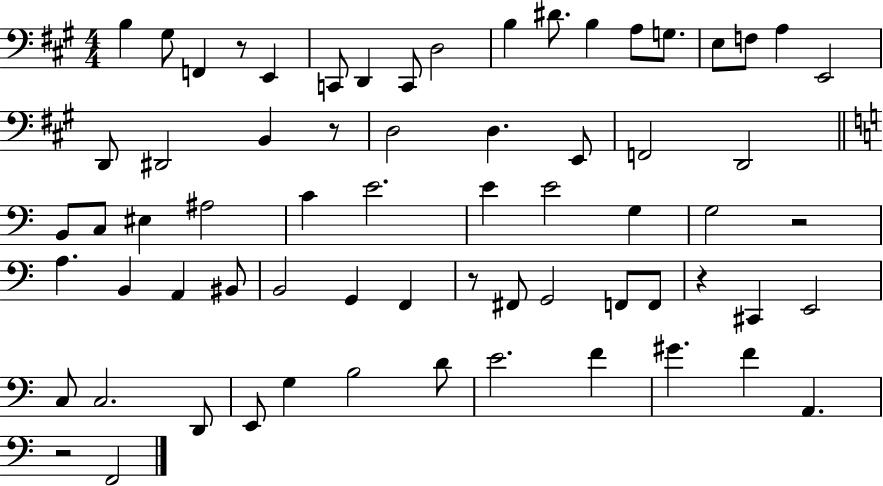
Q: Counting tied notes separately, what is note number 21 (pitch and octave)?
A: D3